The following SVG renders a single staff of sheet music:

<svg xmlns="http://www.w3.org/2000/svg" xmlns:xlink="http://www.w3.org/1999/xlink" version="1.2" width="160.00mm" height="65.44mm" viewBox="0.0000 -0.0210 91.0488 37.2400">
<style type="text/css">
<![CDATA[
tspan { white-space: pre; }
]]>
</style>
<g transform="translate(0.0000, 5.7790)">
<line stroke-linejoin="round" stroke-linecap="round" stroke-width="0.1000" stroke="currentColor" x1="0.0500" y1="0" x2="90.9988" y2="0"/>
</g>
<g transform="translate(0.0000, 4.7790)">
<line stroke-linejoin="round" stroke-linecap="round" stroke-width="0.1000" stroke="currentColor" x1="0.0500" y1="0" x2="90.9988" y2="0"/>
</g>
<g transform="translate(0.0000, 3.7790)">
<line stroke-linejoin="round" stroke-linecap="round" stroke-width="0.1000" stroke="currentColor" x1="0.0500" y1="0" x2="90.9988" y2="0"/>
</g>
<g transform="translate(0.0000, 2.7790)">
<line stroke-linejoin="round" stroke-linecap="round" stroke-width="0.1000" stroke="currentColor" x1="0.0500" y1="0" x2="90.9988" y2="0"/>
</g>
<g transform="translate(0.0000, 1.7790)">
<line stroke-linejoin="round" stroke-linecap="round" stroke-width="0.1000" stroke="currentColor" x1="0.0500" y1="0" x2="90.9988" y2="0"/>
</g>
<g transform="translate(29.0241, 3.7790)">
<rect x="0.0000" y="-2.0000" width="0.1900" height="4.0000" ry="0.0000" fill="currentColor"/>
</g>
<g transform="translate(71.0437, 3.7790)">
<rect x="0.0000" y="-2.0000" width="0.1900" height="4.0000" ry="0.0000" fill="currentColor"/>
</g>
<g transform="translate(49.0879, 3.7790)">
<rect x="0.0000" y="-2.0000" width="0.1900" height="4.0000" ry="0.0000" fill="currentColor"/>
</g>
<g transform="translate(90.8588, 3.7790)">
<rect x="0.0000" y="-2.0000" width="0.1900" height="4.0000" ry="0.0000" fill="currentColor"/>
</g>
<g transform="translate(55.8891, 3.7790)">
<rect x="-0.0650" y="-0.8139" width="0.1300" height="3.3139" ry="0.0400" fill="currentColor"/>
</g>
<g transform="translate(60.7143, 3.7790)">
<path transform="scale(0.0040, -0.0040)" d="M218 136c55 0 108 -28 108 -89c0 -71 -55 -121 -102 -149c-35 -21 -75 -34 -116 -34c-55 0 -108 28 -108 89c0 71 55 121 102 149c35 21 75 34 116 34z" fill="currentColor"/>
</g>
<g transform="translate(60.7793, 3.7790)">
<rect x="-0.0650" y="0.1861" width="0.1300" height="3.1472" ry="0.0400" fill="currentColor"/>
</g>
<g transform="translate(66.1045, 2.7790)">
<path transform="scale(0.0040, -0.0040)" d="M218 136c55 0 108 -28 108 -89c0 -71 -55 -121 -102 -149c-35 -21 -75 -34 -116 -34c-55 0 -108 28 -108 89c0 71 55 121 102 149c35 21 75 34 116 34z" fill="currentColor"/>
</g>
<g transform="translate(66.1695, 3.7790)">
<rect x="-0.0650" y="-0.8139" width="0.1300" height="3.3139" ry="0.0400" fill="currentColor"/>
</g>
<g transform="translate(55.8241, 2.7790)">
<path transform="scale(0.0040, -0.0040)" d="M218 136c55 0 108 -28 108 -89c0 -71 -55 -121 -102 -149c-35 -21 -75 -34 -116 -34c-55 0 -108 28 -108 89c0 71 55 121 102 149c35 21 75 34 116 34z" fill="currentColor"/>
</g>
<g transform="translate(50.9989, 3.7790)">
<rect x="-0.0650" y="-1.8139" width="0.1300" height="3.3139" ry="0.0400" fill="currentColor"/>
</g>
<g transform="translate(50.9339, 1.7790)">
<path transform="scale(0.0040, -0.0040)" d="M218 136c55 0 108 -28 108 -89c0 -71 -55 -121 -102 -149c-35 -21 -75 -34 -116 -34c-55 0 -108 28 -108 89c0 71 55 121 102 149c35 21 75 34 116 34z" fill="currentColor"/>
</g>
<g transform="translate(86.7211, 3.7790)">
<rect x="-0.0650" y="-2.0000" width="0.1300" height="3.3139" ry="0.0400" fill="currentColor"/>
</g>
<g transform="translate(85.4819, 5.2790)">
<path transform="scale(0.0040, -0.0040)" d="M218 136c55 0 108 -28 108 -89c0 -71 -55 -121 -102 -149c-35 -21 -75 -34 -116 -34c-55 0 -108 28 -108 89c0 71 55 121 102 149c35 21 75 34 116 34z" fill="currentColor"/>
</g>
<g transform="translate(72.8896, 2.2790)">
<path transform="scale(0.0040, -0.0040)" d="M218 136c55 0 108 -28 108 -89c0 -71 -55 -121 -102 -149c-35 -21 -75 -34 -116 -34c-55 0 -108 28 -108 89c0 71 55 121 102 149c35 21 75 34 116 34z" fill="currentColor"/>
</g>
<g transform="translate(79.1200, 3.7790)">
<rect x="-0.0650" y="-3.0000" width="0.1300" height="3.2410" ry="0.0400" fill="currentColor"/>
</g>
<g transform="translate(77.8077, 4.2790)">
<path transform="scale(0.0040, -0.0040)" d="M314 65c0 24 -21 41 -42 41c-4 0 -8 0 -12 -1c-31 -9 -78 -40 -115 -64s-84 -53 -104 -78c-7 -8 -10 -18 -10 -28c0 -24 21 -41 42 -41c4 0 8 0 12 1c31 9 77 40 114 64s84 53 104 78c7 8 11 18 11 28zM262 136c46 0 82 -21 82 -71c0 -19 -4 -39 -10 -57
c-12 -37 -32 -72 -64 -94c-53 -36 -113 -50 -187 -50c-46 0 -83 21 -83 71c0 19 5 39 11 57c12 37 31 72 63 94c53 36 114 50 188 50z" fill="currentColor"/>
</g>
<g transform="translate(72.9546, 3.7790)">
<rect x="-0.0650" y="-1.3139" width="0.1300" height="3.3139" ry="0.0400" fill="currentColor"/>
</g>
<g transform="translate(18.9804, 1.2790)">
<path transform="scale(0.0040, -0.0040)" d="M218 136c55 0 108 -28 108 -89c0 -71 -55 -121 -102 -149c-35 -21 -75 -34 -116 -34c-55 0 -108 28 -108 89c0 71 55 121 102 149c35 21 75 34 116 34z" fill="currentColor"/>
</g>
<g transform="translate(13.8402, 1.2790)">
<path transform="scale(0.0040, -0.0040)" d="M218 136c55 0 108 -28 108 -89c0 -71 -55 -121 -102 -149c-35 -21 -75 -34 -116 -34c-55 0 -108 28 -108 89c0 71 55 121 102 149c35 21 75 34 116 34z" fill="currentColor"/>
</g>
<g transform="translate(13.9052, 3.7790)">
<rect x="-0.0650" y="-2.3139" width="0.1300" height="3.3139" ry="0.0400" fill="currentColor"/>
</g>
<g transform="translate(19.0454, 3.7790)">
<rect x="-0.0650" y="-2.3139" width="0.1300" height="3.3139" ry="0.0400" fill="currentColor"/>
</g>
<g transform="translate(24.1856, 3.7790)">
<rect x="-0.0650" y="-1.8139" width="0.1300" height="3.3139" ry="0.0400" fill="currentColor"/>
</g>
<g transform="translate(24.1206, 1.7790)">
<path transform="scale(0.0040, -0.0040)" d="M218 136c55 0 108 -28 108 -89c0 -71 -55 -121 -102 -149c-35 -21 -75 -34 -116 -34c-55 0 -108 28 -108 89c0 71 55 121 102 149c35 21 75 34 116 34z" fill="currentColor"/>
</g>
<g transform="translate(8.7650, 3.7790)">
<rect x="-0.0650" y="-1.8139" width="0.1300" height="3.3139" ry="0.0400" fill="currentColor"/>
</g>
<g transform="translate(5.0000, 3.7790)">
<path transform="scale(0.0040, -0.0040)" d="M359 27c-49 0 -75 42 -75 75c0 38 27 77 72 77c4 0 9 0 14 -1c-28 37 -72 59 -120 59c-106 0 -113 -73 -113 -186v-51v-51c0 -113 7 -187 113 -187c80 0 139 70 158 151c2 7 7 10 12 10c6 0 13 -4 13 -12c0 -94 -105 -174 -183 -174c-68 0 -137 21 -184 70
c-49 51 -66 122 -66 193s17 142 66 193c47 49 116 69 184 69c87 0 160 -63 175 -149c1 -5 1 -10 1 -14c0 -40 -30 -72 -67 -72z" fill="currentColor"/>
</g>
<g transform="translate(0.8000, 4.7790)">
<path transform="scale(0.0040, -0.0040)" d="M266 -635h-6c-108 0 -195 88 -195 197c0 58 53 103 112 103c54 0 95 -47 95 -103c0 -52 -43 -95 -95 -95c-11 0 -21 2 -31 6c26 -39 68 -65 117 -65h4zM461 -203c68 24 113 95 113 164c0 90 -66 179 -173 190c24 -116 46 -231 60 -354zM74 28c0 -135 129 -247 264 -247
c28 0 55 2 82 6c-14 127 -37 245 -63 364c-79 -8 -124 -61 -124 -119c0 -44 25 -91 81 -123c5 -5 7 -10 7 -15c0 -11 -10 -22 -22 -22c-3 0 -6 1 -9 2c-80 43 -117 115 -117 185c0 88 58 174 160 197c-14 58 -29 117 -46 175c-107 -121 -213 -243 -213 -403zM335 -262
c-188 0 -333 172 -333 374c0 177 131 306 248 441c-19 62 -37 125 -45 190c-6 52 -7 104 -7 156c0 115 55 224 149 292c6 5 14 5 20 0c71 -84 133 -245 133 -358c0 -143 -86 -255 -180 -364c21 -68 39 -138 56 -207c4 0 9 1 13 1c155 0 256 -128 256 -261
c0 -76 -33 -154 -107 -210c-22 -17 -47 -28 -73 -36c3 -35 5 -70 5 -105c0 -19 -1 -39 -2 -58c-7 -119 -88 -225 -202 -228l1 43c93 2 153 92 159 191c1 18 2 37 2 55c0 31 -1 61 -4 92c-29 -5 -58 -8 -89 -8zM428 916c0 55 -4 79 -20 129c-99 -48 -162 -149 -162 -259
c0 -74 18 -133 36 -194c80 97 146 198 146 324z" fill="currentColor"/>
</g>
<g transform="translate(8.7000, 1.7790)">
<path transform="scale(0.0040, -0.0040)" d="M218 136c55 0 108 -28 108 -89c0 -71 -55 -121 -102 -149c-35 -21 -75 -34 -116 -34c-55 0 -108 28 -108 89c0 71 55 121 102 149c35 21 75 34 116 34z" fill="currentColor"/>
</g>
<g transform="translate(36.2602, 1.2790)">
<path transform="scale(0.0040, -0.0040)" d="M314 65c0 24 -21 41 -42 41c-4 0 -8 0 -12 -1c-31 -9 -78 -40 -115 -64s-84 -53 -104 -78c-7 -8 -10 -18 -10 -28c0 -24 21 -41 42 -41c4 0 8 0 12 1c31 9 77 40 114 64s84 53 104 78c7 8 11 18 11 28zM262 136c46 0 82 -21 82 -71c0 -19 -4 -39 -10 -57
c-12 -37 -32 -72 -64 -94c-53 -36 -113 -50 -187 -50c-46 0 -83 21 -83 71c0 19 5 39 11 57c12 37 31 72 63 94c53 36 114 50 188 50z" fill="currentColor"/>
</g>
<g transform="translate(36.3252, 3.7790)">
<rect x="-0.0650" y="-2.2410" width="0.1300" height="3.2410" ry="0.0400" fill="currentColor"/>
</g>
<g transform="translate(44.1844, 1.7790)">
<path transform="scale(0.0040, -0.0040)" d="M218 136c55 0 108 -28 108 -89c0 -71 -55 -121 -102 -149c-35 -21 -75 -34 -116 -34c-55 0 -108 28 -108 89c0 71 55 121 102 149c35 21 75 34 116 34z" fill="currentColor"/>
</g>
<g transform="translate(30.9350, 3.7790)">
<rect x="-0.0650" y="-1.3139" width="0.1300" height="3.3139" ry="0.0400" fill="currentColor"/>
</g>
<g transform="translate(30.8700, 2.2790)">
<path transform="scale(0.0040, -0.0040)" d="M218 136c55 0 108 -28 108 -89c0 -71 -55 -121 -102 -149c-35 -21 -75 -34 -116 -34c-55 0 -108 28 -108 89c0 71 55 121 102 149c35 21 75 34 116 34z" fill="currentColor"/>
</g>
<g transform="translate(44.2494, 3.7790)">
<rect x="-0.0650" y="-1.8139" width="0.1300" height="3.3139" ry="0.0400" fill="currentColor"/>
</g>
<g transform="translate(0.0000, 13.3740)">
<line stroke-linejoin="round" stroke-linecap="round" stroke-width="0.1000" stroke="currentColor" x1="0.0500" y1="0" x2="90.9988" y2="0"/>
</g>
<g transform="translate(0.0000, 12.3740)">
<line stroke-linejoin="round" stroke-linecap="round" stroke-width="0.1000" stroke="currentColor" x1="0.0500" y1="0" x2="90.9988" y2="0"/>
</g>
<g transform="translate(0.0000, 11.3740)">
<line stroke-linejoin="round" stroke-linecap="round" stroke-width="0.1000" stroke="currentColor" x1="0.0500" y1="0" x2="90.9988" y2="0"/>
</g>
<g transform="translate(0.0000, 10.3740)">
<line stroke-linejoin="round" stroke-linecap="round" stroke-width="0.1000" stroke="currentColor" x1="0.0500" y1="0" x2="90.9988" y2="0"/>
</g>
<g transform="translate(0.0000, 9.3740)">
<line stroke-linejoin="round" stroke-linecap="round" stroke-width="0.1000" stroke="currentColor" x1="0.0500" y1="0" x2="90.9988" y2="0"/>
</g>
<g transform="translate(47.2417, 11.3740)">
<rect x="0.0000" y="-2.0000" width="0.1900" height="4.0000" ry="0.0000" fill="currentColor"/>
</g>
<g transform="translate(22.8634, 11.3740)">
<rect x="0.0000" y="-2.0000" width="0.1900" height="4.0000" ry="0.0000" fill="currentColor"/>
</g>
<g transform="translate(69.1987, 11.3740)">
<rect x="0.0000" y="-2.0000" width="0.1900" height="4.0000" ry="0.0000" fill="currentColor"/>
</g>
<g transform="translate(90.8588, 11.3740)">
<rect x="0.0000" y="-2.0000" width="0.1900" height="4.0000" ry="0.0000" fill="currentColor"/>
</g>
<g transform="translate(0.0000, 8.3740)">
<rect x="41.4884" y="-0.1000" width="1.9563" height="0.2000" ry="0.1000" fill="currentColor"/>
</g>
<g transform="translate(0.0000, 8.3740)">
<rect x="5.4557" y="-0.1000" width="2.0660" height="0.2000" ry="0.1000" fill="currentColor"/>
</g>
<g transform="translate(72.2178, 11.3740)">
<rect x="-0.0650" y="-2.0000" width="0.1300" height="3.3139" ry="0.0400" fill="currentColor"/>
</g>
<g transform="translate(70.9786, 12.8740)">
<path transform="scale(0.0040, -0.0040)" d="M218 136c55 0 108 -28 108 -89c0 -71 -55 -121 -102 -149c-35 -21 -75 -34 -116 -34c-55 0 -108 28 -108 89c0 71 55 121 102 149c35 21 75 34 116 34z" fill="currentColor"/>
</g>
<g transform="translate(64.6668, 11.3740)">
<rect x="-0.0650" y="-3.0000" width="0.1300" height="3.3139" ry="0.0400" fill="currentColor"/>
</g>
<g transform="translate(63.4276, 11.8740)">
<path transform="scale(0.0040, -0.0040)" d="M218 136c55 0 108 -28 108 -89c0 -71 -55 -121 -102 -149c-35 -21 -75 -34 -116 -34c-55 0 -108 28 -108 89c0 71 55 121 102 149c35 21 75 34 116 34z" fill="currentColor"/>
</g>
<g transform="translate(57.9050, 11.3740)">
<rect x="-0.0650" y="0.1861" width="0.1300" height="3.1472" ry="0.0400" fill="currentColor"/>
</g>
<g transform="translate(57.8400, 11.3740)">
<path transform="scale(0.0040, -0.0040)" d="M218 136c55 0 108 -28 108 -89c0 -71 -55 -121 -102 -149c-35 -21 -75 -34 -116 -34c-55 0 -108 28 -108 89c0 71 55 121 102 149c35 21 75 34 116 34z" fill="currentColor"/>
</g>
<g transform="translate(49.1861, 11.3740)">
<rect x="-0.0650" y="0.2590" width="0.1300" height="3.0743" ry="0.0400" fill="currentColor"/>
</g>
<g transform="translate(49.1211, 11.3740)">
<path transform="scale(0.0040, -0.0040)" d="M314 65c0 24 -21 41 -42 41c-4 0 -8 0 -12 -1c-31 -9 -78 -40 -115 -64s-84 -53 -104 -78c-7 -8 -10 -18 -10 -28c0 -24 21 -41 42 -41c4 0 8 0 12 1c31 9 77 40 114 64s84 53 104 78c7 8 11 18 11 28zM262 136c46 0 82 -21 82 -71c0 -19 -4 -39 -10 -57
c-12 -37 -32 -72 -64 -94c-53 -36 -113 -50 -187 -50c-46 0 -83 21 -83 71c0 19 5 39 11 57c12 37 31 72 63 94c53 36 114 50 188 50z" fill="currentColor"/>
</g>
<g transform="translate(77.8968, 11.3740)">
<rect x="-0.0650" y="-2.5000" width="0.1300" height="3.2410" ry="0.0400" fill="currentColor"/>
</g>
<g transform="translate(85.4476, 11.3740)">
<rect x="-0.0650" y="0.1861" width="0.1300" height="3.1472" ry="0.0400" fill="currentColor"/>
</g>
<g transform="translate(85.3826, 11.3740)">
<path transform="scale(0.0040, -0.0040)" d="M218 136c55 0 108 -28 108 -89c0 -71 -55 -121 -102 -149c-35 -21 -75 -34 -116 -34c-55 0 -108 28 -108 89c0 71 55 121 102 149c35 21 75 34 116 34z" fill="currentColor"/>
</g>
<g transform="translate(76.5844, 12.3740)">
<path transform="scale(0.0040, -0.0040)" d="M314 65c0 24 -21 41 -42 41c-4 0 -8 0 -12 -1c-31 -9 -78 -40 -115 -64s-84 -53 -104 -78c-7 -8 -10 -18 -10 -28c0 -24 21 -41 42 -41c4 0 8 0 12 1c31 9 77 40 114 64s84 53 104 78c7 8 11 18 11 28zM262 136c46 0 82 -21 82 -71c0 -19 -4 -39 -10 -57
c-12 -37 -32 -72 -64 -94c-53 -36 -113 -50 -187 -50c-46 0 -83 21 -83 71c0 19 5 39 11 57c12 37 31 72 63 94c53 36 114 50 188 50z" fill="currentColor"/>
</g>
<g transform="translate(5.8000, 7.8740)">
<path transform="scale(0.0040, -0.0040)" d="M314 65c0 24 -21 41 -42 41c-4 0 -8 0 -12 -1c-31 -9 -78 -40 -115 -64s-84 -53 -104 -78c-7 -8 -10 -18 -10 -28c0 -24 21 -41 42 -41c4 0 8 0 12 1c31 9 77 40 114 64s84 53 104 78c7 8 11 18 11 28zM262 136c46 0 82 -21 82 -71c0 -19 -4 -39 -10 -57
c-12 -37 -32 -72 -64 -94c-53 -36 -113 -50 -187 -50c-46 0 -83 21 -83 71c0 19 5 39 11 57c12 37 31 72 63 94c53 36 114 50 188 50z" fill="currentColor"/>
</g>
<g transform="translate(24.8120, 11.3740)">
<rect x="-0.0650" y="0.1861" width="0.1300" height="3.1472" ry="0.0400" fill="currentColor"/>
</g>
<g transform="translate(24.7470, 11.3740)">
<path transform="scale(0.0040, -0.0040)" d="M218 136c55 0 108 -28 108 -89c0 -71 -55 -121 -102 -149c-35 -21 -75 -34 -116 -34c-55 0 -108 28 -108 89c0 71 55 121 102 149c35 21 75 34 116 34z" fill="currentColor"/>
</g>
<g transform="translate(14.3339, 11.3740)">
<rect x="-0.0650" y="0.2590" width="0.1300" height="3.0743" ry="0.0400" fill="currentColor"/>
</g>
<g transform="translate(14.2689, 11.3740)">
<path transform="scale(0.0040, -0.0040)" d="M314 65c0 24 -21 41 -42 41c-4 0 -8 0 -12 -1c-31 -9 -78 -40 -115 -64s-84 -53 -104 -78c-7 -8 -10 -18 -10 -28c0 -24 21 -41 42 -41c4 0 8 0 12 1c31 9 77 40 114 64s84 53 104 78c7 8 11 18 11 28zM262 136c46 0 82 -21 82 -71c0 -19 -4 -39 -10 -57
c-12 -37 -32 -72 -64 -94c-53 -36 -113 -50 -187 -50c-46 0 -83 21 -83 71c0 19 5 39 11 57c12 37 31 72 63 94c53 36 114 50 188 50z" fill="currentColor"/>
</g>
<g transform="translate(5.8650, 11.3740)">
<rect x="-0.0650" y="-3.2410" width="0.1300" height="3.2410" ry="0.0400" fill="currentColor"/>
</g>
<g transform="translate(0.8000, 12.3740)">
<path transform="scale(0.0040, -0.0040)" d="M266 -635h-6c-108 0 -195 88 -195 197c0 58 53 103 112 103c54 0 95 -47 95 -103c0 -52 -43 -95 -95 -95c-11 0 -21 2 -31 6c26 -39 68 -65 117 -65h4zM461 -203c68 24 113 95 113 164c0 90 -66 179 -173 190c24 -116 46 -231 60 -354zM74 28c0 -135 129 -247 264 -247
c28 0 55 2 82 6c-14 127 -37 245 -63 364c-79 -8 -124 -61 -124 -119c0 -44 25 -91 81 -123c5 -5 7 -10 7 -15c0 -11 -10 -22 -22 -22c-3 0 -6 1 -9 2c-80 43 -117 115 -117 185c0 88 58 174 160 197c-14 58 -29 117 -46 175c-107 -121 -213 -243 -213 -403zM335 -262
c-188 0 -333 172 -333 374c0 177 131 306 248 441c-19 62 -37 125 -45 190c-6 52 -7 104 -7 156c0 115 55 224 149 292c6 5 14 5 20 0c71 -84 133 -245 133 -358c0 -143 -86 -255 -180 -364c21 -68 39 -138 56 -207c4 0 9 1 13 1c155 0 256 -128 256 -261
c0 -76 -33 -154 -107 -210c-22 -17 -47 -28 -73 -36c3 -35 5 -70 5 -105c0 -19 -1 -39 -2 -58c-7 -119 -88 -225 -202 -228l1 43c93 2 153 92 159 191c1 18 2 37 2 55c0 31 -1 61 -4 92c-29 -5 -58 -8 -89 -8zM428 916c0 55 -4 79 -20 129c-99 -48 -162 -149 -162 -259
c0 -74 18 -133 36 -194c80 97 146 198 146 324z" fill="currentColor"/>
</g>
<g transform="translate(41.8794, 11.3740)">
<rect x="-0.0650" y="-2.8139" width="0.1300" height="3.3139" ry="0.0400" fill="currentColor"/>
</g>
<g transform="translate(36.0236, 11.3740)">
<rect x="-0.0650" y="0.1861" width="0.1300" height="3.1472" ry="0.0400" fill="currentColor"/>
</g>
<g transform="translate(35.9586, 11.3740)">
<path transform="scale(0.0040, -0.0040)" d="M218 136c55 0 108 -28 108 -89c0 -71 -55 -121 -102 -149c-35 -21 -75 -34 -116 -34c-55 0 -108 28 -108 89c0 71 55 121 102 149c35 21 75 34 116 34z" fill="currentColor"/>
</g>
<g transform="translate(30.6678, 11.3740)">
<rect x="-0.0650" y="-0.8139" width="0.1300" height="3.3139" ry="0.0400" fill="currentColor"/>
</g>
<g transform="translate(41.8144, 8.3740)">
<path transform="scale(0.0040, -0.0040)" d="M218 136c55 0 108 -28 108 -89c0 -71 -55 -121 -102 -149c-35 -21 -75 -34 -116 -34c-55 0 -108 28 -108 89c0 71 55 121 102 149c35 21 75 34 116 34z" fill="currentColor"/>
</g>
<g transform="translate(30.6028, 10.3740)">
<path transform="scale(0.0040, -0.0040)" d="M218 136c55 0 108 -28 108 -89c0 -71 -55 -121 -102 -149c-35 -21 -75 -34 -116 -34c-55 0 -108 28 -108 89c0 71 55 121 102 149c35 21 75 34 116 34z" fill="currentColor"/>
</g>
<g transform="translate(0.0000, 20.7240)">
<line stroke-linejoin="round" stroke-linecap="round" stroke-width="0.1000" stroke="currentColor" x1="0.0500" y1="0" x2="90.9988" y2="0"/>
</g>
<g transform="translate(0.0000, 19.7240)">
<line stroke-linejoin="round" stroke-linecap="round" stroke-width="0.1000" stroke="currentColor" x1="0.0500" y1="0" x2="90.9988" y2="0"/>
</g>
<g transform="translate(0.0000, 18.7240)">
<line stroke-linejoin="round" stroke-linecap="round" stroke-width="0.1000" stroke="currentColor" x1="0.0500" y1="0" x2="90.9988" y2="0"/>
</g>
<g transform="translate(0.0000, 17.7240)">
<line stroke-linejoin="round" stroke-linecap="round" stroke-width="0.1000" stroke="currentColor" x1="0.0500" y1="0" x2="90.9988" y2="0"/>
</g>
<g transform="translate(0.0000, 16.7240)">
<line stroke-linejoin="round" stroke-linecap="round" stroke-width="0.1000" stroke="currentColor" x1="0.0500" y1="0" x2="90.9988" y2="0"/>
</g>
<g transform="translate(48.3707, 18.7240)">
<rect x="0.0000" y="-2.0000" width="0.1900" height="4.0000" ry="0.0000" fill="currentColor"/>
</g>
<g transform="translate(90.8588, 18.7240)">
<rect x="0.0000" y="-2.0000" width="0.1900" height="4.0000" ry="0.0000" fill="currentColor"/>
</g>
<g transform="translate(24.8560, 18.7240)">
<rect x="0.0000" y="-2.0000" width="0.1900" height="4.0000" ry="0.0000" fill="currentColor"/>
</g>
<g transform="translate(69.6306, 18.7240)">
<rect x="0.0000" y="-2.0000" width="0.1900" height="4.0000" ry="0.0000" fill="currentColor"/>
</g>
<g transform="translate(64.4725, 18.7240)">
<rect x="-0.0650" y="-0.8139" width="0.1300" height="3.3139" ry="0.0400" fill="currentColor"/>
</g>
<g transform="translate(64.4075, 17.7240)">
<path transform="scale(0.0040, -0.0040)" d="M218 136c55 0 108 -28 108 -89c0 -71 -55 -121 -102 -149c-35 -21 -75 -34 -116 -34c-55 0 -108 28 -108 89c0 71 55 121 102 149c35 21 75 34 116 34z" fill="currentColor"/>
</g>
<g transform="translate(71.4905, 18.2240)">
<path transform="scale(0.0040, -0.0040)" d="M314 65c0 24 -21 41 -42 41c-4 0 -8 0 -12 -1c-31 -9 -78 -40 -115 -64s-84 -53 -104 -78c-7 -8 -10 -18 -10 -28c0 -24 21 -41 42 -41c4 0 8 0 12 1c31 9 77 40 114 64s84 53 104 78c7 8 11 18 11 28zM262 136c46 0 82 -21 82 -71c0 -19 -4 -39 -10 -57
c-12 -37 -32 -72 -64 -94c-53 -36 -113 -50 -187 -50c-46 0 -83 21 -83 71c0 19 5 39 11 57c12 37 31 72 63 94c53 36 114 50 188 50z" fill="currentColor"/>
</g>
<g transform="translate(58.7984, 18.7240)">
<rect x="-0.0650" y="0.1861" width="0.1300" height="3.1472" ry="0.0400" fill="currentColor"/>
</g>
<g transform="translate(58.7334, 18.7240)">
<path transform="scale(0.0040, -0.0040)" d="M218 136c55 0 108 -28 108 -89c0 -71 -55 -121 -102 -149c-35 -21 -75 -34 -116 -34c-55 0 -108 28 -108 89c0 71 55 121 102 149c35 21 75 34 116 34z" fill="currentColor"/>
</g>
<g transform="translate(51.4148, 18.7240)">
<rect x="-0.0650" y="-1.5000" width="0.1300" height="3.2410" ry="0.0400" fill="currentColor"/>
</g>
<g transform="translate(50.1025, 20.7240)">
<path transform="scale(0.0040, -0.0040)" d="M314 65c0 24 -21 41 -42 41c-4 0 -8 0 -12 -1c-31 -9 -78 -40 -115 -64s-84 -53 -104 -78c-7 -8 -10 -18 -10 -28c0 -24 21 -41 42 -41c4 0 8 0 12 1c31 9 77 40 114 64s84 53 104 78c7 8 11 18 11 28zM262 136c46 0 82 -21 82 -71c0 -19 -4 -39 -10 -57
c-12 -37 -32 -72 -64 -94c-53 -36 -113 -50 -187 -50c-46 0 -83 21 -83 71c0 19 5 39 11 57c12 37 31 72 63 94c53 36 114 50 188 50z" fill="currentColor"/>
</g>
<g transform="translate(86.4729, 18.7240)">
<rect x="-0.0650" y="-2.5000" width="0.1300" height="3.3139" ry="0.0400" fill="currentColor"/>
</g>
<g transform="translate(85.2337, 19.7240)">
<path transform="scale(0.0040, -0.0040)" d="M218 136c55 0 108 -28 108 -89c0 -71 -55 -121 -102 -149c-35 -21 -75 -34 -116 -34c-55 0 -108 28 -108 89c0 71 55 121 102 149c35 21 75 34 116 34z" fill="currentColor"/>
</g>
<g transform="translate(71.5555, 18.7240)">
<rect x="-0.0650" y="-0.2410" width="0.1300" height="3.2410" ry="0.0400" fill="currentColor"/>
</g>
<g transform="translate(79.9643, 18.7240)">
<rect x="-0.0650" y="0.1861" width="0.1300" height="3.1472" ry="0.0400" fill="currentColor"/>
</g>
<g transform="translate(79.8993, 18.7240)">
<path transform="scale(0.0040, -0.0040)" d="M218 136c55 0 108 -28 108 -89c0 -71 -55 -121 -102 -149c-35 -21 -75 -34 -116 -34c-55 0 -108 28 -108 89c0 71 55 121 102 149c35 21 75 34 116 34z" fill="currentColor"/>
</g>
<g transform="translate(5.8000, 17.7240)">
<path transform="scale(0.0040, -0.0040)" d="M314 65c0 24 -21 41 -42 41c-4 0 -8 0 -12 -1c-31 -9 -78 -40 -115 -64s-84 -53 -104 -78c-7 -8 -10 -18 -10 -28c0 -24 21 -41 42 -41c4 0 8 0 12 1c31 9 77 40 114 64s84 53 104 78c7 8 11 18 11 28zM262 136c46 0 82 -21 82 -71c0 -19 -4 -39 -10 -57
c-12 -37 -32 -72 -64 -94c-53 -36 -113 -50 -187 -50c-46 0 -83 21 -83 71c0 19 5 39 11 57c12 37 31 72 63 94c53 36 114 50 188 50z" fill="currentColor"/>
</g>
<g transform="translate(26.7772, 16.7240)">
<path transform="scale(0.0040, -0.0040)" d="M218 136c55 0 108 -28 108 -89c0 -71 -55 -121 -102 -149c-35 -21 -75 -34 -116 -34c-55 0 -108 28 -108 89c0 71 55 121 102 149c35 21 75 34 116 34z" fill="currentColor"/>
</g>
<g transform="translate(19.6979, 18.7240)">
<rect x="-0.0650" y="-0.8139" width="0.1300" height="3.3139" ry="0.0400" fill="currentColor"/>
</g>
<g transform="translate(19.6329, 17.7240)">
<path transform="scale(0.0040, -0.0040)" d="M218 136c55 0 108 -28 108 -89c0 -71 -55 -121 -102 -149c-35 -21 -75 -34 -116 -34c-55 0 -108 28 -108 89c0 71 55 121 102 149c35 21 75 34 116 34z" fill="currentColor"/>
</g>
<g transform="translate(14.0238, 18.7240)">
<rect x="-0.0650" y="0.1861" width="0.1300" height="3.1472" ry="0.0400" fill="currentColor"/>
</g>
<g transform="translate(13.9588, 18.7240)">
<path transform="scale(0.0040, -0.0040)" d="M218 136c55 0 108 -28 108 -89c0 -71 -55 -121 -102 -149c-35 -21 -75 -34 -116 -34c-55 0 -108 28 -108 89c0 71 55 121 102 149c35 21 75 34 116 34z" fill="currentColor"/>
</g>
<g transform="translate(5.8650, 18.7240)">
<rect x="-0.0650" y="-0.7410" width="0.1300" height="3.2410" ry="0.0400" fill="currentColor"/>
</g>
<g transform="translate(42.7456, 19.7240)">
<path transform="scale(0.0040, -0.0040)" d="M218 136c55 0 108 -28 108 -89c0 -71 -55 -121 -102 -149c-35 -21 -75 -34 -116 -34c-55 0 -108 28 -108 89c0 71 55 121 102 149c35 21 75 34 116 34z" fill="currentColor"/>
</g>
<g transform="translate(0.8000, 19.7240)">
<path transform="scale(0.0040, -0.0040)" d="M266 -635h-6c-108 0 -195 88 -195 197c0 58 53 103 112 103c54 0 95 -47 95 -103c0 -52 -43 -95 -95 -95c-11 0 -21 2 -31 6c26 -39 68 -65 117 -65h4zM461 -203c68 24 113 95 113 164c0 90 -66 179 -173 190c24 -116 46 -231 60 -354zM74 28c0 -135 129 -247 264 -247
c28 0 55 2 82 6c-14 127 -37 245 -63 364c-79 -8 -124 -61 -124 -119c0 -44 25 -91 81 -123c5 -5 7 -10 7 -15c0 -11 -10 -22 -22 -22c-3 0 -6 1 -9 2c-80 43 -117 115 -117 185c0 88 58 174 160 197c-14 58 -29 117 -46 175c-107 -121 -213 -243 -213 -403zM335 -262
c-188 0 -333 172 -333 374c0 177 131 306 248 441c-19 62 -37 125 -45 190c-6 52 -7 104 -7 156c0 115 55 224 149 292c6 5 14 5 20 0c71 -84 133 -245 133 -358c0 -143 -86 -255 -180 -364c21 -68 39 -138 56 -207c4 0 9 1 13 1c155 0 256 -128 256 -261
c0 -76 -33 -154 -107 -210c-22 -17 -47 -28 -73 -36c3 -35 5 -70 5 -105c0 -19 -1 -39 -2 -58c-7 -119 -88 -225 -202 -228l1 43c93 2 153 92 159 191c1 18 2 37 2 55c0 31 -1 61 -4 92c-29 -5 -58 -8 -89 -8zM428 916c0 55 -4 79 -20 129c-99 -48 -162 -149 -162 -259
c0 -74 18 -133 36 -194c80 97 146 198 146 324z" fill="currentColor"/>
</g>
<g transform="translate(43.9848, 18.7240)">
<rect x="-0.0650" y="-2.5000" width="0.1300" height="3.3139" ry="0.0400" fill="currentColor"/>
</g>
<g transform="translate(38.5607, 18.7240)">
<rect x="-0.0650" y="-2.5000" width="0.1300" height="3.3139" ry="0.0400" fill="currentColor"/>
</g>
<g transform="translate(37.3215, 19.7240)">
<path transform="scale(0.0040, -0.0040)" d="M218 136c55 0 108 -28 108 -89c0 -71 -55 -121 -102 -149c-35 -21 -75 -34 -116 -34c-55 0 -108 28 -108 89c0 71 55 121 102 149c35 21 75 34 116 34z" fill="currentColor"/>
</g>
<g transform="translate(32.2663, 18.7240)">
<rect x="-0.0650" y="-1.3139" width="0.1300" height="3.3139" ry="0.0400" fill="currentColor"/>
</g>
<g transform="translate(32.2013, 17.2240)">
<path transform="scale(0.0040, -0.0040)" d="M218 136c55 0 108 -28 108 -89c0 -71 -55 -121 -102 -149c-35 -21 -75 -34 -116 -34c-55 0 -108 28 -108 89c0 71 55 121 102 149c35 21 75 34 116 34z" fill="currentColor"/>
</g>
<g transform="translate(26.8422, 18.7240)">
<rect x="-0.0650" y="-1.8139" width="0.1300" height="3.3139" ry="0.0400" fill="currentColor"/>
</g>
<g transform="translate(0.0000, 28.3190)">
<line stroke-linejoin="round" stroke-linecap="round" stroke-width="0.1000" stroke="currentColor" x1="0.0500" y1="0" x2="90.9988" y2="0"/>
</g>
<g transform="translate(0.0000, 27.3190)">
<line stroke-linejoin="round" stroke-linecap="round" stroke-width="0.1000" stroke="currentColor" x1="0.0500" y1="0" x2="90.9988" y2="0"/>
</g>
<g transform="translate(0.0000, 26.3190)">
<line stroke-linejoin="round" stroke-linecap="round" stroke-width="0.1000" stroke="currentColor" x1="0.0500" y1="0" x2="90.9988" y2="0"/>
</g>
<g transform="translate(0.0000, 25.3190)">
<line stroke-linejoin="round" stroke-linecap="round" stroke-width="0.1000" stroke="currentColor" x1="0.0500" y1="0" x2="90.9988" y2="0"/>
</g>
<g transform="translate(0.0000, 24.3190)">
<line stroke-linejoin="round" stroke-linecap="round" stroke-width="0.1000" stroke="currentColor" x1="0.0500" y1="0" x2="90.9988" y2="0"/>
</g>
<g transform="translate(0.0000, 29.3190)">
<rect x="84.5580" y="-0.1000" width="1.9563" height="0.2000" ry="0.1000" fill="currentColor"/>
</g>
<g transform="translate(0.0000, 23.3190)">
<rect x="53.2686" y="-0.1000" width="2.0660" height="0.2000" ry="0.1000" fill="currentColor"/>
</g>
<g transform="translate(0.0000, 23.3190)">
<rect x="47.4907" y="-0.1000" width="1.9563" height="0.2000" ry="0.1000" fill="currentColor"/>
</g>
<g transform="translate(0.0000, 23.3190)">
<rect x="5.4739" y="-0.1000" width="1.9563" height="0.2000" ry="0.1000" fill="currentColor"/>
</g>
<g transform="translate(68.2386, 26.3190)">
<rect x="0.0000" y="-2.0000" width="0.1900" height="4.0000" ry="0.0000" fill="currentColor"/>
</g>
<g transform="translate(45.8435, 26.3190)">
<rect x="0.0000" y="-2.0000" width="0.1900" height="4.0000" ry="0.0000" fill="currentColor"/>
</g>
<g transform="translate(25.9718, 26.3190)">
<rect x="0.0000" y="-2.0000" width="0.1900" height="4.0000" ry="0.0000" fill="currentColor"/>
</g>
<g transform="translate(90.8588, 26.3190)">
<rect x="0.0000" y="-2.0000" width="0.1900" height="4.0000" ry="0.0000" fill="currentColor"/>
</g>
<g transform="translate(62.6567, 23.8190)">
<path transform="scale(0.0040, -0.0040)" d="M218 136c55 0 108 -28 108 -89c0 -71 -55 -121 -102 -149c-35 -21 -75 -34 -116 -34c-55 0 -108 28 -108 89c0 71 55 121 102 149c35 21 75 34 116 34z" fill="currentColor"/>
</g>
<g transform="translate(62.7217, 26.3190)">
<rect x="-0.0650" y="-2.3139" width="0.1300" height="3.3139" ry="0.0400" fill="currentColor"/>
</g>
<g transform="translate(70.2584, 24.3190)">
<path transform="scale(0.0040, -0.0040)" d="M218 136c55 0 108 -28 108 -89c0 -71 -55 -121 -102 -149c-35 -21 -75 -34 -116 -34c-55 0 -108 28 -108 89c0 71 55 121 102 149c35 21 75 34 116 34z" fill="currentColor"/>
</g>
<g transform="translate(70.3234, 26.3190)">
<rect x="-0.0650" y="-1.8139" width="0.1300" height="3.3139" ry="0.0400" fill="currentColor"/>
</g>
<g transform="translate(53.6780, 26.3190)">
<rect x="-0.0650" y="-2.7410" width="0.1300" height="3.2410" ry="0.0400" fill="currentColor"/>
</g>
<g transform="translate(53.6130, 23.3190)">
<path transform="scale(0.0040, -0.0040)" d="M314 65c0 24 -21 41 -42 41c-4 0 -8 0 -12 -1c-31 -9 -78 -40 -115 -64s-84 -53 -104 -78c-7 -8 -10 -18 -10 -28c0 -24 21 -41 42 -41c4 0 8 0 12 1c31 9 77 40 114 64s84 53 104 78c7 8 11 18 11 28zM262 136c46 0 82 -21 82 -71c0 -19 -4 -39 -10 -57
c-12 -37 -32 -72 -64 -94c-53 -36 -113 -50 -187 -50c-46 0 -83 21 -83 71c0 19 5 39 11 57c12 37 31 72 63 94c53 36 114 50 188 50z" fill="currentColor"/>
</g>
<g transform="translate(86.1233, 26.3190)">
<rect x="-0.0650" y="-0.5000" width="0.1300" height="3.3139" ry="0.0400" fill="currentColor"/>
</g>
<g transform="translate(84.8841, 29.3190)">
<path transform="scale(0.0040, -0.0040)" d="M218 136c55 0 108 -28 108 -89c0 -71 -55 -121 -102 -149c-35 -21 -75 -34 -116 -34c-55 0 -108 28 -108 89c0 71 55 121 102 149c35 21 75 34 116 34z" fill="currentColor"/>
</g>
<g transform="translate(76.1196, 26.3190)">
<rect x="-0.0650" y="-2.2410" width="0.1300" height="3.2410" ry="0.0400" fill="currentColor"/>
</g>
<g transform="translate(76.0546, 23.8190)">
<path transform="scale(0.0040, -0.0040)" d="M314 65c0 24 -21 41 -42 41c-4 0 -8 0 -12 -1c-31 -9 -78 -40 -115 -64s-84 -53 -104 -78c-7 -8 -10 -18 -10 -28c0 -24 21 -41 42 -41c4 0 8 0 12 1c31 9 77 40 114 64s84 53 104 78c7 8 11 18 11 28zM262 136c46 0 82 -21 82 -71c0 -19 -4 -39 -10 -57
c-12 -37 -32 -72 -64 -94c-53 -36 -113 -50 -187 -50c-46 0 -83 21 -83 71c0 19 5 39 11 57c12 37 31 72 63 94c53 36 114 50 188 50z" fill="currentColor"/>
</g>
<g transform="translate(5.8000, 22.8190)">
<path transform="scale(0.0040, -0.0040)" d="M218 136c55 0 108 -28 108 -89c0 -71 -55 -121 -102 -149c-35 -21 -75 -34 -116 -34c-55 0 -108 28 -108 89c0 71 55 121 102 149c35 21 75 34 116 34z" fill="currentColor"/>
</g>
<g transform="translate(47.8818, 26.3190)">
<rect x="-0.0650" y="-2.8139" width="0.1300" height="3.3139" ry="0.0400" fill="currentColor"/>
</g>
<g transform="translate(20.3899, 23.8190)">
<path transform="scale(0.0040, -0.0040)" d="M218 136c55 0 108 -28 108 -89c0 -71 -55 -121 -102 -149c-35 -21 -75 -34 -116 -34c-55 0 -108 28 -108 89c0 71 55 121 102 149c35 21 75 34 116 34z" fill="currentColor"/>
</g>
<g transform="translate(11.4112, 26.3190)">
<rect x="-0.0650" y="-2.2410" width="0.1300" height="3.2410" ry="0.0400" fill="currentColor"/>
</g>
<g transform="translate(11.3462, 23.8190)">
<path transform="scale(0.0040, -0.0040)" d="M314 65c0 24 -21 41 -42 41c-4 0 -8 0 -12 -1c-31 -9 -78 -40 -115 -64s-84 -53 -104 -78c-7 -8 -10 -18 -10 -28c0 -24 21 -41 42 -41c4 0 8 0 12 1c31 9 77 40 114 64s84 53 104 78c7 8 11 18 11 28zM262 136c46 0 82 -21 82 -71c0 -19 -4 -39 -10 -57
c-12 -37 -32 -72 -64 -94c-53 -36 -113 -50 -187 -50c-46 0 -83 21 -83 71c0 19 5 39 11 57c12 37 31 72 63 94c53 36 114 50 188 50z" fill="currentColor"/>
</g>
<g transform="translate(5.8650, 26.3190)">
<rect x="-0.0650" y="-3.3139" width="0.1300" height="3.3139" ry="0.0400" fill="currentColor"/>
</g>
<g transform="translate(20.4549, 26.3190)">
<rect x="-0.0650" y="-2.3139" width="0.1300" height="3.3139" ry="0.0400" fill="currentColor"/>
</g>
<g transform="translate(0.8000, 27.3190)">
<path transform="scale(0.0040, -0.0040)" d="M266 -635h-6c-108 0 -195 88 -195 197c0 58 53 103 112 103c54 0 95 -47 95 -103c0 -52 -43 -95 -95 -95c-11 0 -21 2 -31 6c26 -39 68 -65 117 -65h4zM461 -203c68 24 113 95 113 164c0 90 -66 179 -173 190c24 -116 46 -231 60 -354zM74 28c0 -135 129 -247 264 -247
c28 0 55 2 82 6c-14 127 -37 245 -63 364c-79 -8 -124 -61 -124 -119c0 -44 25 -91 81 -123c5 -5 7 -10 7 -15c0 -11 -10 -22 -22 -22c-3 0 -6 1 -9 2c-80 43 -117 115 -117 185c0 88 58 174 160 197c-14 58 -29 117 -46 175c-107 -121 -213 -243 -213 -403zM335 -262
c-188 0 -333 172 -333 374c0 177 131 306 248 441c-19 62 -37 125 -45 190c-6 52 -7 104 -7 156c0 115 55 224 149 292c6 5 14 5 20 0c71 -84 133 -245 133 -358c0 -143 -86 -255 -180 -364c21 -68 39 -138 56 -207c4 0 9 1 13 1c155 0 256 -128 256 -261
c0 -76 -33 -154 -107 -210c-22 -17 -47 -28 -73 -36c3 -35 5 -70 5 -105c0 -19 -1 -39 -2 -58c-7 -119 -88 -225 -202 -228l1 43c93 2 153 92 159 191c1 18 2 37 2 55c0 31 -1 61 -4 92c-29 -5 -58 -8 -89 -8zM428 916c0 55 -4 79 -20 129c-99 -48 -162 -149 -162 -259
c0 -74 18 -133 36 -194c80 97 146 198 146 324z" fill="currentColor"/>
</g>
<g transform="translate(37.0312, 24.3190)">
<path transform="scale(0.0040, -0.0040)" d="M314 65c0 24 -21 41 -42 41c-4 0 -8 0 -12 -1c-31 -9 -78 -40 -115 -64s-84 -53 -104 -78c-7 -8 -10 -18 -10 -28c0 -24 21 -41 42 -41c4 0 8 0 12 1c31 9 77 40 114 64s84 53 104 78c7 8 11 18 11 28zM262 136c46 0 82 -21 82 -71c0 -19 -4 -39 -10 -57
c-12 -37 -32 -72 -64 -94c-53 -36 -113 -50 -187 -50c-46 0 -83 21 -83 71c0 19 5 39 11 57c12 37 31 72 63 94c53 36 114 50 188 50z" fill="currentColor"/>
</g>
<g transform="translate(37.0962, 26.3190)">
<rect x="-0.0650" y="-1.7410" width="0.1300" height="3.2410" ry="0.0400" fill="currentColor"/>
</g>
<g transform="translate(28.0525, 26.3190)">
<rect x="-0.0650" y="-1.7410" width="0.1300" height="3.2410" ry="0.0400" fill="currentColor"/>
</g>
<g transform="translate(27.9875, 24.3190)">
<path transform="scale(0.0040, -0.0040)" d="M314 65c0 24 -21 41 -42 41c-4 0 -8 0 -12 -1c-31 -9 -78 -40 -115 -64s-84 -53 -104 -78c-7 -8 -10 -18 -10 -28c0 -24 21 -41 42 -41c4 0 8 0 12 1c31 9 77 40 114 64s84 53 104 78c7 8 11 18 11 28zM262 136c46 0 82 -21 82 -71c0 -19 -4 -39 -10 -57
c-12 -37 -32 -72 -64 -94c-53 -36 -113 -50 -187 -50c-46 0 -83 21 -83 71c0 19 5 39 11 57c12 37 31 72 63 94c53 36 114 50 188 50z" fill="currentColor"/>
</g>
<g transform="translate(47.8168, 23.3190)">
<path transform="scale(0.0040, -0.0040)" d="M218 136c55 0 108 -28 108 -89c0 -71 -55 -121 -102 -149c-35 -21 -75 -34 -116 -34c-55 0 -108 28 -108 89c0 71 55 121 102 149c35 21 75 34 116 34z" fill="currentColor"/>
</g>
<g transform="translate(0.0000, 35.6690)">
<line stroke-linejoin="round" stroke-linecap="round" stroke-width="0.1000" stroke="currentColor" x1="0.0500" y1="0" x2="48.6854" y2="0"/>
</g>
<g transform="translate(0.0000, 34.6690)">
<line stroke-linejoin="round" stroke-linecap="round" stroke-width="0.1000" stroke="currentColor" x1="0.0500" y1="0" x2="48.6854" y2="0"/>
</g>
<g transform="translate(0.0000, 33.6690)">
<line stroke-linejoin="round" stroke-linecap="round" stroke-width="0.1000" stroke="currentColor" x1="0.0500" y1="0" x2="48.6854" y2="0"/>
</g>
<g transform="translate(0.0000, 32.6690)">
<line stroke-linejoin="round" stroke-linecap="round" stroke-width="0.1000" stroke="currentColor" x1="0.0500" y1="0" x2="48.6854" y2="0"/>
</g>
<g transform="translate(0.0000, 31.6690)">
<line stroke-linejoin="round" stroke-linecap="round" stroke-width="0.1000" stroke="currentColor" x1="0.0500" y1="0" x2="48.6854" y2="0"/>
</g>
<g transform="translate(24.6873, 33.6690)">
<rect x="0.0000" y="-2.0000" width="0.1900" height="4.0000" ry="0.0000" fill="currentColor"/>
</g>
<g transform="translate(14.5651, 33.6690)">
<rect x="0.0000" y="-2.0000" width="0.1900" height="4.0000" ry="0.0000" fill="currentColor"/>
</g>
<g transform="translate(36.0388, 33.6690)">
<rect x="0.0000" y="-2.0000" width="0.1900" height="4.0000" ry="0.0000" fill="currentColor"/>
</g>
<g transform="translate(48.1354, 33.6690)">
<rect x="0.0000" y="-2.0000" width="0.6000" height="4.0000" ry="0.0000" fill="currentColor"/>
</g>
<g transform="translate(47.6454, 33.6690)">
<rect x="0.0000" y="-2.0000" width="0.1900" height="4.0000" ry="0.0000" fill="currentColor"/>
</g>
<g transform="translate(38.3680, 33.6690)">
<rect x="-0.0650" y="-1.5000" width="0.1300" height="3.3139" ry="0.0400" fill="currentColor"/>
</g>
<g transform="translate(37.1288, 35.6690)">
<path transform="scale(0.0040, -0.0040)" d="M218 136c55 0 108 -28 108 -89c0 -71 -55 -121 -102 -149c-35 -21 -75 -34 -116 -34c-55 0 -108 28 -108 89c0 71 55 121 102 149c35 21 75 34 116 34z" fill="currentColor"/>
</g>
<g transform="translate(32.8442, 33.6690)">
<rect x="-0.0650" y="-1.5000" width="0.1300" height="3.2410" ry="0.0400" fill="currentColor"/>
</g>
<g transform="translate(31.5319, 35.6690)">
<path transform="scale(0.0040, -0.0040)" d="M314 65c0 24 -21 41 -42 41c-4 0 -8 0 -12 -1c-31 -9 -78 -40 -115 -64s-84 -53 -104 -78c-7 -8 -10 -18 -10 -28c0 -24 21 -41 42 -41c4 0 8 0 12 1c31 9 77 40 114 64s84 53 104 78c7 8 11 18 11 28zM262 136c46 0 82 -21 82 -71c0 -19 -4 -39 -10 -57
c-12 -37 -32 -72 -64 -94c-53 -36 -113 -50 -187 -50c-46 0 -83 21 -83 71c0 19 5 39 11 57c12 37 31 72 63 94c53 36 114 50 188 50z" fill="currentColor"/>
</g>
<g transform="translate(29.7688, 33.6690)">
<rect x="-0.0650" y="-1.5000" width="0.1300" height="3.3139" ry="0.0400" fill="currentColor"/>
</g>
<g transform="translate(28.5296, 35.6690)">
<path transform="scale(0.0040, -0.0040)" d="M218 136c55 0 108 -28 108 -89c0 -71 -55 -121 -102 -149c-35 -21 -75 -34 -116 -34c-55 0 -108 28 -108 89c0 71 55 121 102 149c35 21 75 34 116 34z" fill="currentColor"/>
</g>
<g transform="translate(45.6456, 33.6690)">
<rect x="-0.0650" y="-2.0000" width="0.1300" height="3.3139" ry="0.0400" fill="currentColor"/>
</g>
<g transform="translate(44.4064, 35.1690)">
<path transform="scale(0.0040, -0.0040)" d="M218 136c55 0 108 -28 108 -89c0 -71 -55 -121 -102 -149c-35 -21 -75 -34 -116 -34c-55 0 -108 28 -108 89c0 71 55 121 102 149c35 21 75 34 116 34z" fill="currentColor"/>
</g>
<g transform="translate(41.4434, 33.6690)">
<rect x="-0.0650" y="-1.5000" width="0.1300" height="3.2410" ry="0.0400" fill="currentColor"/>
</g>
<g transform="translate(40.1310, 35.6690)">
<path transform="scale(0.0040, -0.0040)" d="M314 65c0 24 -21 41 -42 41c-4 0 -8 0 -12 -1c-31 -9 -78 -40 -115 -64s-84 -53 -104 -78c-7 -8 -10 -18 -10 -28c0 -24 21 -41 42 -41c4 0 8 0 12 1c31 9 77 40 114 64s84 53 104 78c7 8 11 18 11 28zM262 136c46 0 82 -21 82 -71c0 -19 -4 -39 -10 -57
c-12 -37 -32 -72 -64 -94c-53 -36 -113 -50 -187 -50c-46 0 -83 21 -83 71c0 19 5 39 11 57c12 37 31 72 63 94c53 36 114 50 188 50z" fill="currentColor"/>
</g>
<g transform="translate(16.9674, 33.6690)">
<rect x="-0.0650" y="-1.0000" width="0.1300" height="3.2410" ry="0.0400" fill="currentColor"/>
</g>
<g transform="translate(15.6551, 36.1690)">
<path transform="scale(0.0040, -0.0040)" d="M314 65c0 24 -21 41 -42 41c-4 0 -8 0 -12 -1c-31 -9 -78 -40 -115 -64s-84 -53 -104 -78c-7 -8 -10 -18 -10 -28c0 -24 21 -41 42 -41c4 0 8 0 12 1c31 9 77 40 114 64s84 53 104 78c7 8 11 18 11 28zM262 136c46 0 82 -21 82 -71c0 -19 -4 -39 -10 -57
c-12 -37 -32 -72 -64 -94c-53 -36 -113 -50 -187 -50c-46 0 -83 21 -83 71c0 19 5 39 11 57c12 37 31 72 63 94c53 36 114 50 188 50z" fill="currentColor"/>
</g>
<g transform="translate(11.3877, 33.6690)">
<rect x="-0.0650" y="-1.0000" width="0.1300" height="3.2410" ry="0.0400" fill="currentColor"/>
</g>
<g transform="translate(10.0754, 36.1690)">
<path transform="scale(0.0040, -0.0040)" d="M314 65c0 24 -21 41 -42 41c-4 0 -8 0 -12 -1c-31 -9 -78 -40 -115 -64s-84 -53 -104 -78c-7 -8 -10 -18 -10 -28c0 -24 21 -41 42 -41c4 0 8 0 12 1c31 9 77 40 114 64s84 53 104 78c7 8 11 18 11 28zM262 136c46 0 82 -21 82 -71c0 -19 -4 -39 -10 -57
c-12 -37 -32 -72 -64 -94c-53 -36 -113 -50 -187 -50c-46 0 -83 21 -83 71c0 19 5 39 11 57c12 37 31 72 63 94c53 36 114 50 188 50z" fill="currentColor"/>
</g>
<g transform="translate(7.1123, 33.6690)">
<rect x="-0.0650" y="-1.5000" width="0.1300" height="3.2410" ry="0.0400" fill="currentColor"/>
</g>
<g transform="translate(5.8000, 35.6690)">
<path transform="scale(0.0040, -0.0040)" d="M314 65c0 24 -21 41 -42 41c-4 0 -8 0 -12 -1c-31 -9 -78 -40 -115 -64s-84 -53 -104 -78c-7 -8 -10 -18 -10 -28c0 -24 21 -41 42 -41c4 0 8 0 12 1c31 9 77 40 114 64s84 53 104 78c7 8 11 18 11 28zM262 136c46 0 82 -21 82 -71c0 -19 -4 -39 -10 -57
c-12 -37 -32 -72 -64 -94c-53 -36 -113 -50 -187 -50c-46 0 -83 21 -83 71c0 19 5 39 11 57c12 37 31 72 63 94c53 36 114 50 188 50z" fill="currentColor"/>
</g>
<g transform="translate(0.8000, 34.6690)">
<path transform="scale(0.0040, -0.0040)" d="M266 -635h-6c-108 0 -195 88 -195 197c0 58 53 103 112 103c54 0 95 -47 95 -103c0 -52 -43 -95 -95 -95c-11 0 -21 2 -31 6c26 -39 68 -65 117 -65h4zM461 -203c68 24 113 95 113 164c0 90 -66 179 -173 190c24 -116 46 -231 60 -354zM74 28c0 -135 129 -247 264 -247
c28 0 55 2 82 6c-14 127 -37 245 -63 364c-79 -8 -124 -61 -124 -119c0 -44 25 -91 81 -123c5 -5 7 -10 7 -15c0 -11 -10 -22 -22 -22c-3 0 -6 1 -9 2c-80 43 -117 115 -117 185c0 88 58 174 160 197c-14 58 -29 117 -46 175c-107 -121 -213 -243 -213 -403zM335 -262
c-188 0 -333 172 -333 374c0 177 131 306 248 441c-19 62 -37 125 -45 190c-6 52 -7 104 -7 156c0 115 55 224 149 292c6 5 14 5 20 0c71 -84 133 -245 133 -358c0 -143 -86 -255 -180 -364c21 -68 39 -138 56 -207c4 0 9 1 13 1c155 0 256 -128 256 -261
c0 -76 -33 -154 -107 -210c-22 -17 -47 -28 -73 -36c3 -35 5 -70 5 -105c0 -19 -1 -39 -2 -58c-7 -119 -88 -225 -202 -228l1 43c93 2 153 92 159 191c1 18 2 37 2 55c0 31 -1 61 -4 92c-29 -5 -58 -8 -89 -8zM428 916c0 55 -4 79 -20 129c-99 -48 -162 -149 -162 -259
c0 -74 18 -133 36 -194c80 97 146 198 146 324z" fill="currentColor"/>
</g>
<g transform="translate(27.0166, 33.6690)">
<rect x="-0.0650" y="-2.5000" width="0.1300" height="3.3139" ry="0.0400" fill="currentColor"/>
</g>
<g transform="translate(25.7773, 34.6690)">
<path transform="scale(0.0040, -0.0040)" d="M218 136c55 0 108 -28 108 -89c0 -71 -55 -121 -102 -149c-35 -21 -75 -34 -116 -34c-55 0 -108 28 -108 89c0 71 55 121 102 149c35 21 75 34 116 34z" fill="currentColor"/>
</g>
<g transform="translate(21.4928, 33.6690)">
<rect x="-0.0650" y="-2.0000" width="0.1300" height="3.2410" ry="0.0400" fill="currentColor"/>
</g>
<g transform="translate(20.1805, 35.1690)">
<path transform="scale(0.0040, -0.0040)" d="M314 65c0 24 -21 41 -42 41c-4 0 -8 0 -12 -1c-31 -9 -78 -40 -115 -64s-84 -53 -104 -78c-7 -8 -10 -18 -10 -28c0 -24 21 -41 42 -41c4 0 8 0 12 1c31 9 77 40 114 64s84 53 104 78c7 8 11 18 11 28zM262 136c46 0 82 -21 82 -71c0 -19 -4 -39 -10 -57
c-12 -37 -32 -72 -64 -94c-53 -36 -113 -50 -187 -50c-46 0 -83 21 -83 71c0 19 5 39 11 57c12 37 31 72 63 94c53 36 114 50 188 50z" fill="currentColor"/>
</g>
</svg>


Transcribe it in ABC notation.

X:1
T:
M:C
L:1/8
K:C
f2 g2 g2 f2 | e2 g4 f2 | f2 d2 B2 d2 | e2 A4 F2 |
b4 B4 | B2 d2 B2 a2 | B4 B2 A2 | F2 G4 B2 |
d4 B2 d2 | f2 e2 G2 G2 | E4 B2 d2 | c4 B2 G2 |
b2 g4 g2 | f4 f4 | a2 a4 g2 | f2 g4 C2 |
E4 D4 | D4 F4 | G2 E2 E4 | E2 E4 F2 |]